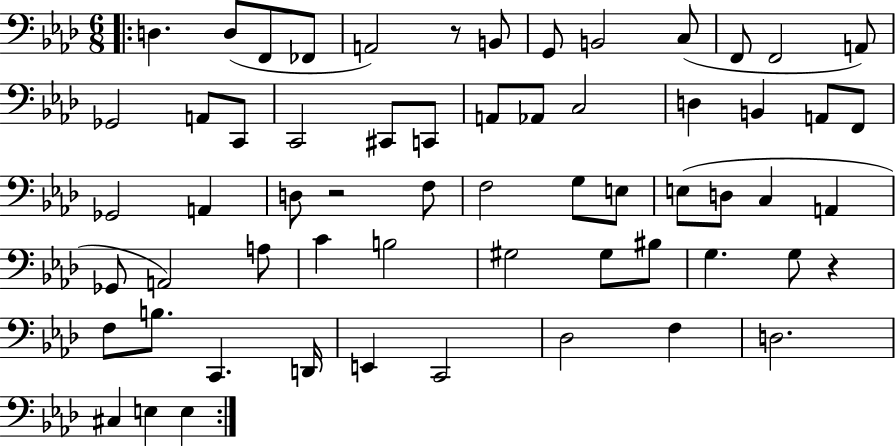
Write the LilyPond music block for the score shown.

{
  \clef bass
  \numericTimeSignature
  \time 6/8
  \key aes \major
  \repeat volta 2 { \bar ".|:" d4. d8( f,8 fes,8 | a,2) r8 b,8 | g,8 b,2 c8( | f,8 f,2 a,8) | \break ges,2 a,8 c,8 | c,2 cis,8 c,8 | a,8 aes,8 c2 | d4 b,4 a,8 f,8 | \break ges,2 a,4 | d8 r2 f8 | f2 g8 e8 | e8( d8 c4 a,4 | \break ges,8 a,2) a8 | c'4 b2 | gis2 gis8 bis8 | g4. g8 r4 | \break f8 b8. c,4. d,16 | e,4 c,2 | des2 f4 | d2. | \break cis4 e4 e4 | }
}